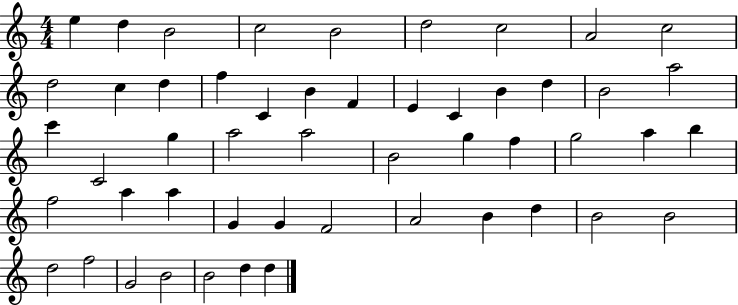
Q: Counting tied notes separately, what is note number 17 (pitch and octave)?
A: E4